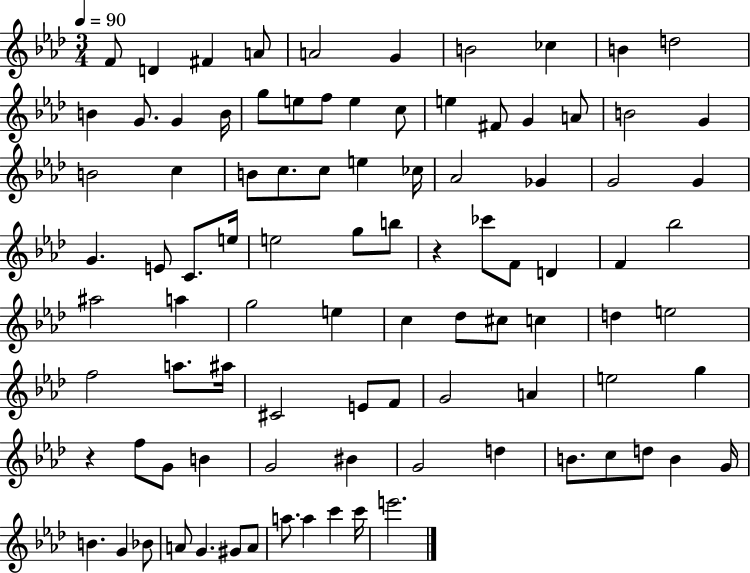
{
  \clef treble
  \numericTimeSignature
  \time 3/4
  \key aes \major
  \tempo 4 = 90
  f'8 d'4 fis'4 a'8 | a'2 g'4 | b'2 ces''4 | b'4 d''2 | \break b'4 g'8. g'4 b'16 | g''8 e''8 f''8 e''4 c''8 | e''4 fis'8 g'4 a'8 | b'2 g'4 | \break b'2 c''4 | b'8 c''8. c''8 e''4 ces''16 | aes'2 ges'4 | g'2 g'4 | \break g'4. e'8 c'8. e''16 | e''2 g''8 b''8 | r4 ces'''8 f'8 d'4 | f'4 bes''2 | \break ais''2 a''4 | g''2 e''4 | c''4 des''8 cis''8 c''4 | d''4 e''2 | \break f''2 a''8. ais''16 | cis'2 e'8 f'8 | g'2 a'4 | e''2 g''4 | \break r4 f''8 g'8 b'4 | g'2 bis'4 | g'2 d''4 | b'8. c''8 d''8 b'4 g'16 | \break b'4. g'4 bes'8 | a'8 g'4. gis'8 a'8 | a''8. a''4 c'''4 c'''16 | e'''2. | \break \bar "|."
}